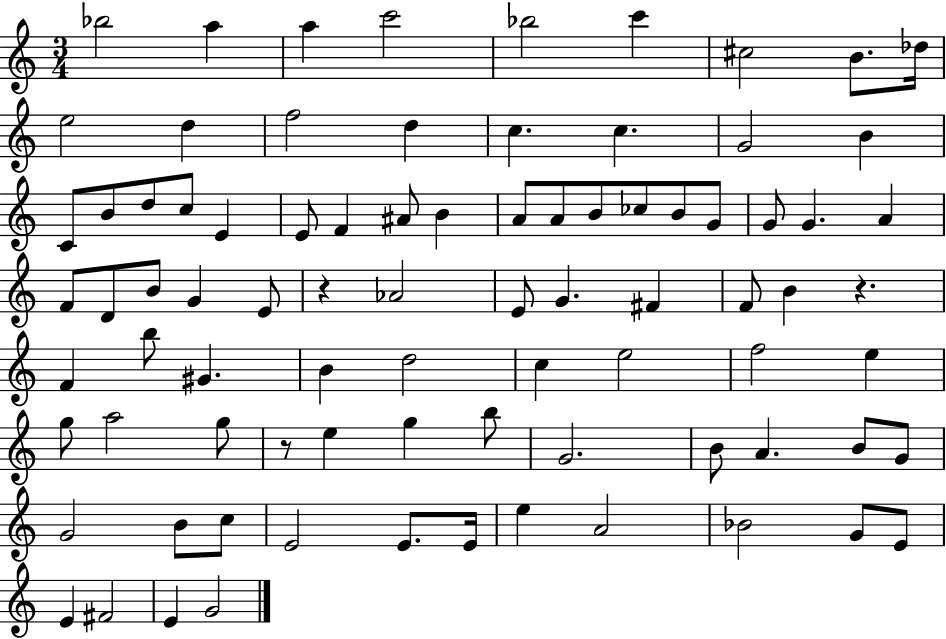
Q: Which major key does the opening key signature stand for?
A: C major